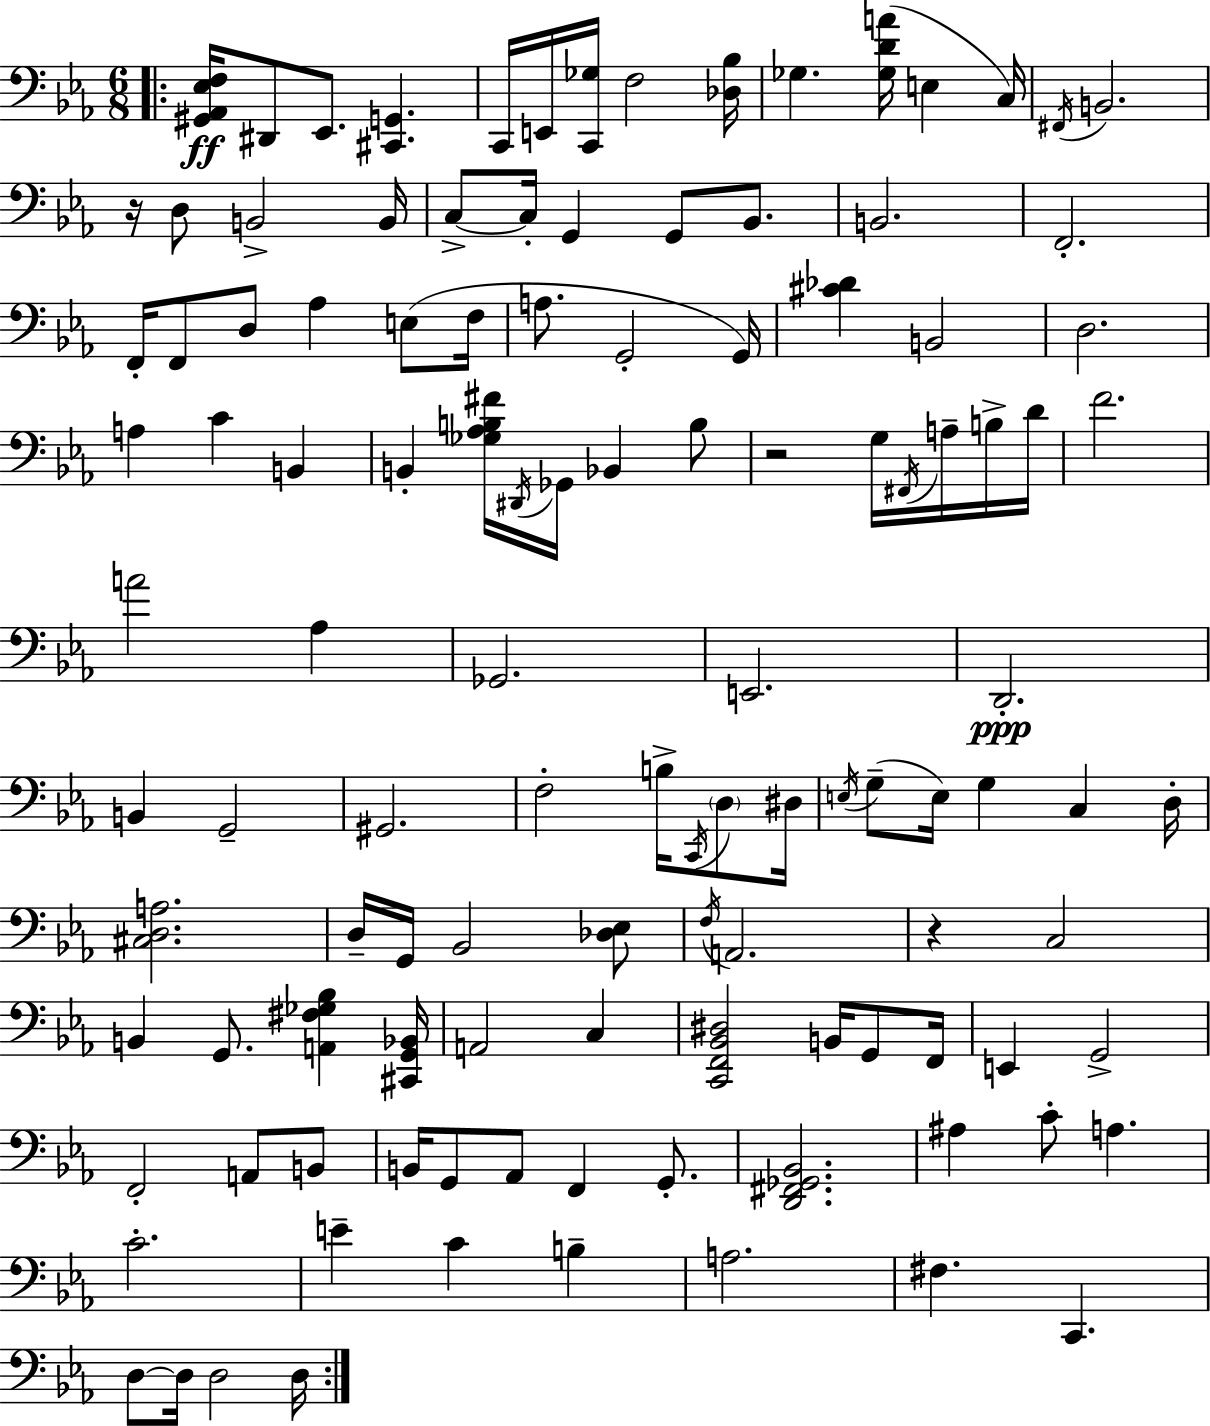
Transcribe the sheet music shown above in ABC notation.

X:1
T:
M:6/8
L:1/8
K:Cm clef=bass
|: !ff![^G,,A,,E,F,]/2 ^D,, E,,3/2 [^C,,=G,,]3 | C,,/2 =E,,/2 [C,,_G,]/2 F,4 [_D,B,]/2 | _G,3 ([_G,D=A]/2 =E,2 C,/2) | {/^F,,/2} =B,,6 |
z/2 D, !accent!=B,,4 =B,,/2 | !accent!C,- .C,/2 G,,2 G,, B,,3/2 | =B,,6 | .F,,6 |
.F,,/2 F,, D, A,2 (=E, F,/2 | =A,3/2 .G,,4 G,,/2) | [^C_D]2 =B,,4 | D,6 |
=A,2 C2 =B,,2 | .=B,,2 [_G,A,=B,^F]/2 {/^D,,/2} _G,,/2 _B,,2 =B, | z4 G,/2 {/^F,,/2} !tenuto!=A,/2 !accent!=B,/2 D/2 | F6 |
=A4 _A,2 | _G,,6 | =E,,6 | !ppp!.D,,6 |
=B,,2 !tenuto!G,,4 | ^G,,6 | .F,4 !accent!=B,/2 {/C,,/2} D, ^D,/2 | {/=E,/2} (!tenuto!G, =E,/2) G,2 C,2 .D,/2 |
[^C,D,=A,]6 | !tenuto!D,/2 G,,/2 B,,4 [_D,E,] | {/F,/2} =A,,6 | z2 C,4 |
=B,,2 G,,3/2 [=A,,^F,_G,_B,]2 [^C,,=G,,_B,,]/2 | =A,,4 C,2 | [C,,F,,B,,^D,]4 =B,,/2 G,, F,,/2 | =E,,2 !accent!G,,4 |
.F,,4 =A,, =B,, | =B,,/2 G,, A,, F,,2 .G,,3/2 | [D,,^F,,_G,,B,,]6 | ^A,2 .C =A,3 |
.C6 | !tenuto!=E2 C2 !tenuto!=B,2 | =A,6 | ^F,3 C,,3 |
D,- D,/2 D,4 D,/2 :|